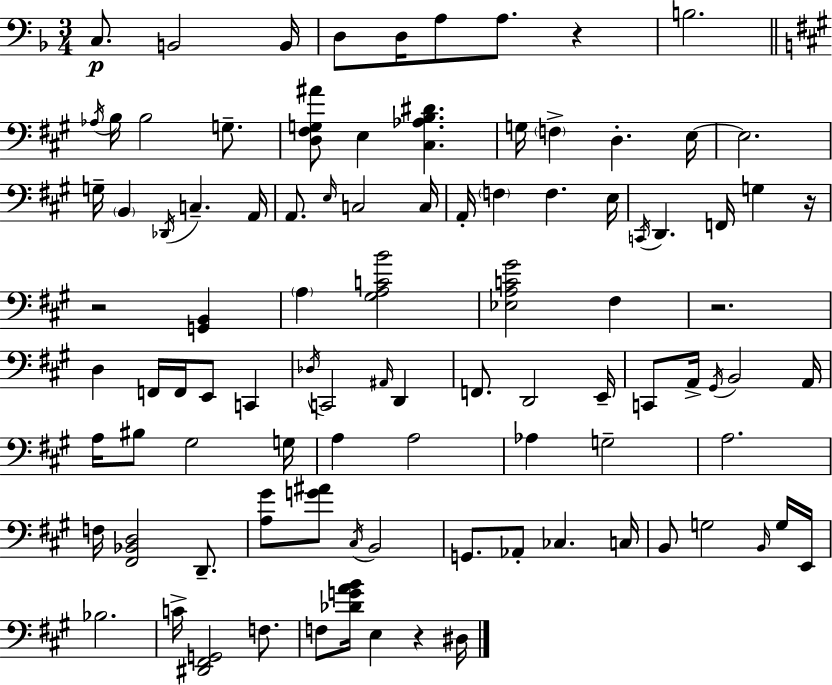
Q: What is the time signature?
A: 3/4